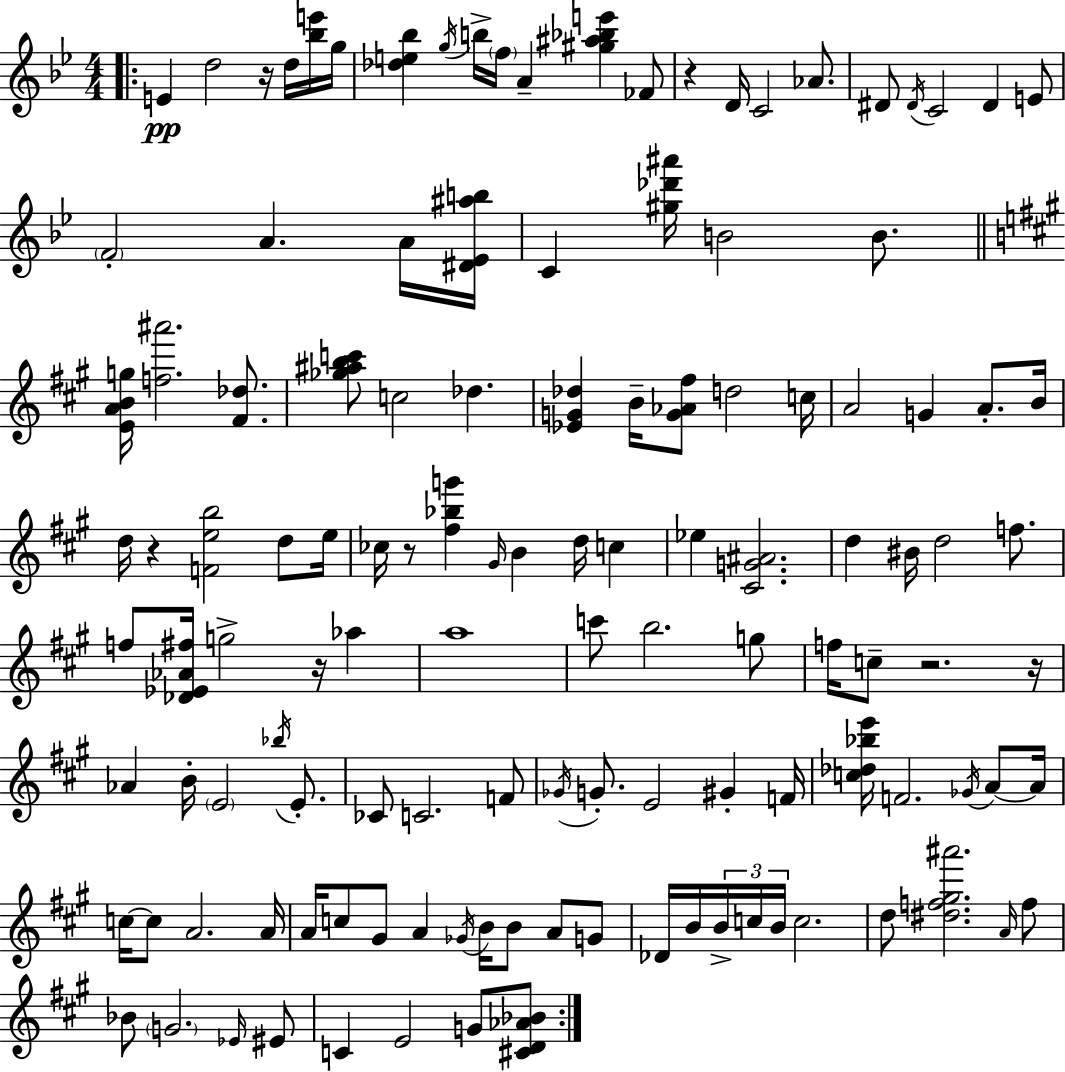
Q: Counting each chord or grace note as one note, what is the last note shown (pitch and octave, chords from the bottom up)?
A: [C#4,D4,Ab4,Bb4]